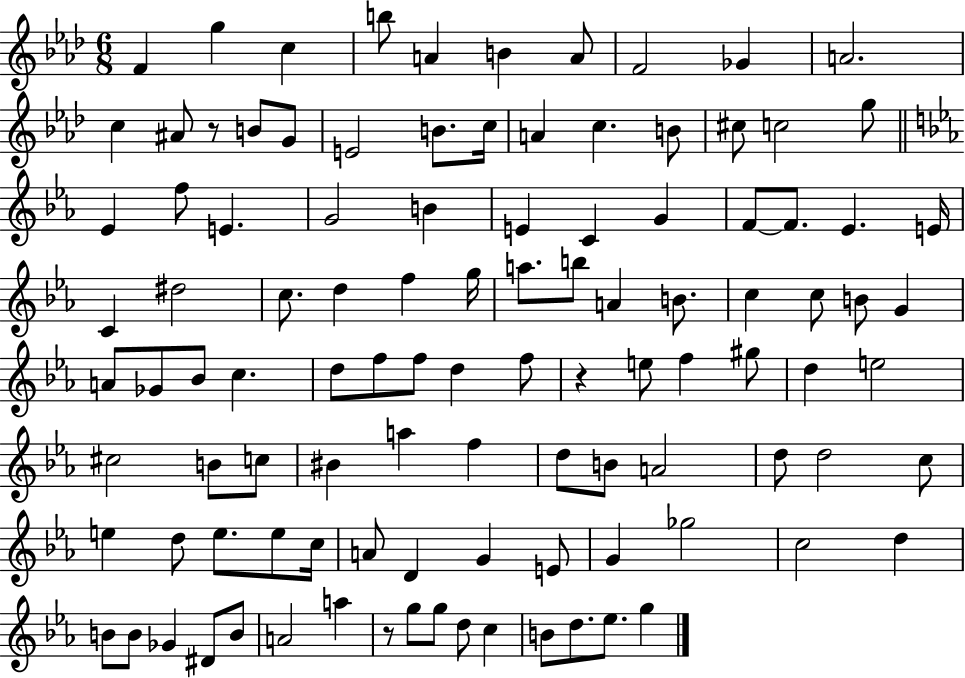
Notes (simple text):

F4/q G5/q C5/q B5/e A4/q B4/q A4/e F4/h Gb4/q A4/h. C5/q A#4/e R/e B4/e G4/e E4/h B4/e. C5/s A4/q C5/q. B4/e C#5/e C5/h G5/e Eb4/q F5/e E4/q. G4/h B4/q E4/q C4/q G4/q F4/e F4/e. Eb4/q. E4/s C4/q D#5/h C5/e. D5/q F5/q G5/s A5/e. B5/e A4/q B4/e. C5/q C5/e B4/e G4/q A4/e Gb4/e Bb4/e C5/q. D5/e F5/e F5/e D5/q F5/e R/q E5/e F5/q G#5/e D5/q E5/h C#5/h B4/e C5/e B#4/q A5/q F5/q D5/e B4/e A4/h D5/e D5/h C5/e E5/q D5/e E5/e. E5/e C5/s A4/e D4/q G4/q E4/e G4/q Gb5/h C5/h D5/q B4/e B4/e Gb4/q D#4/e B4/e A4/h A5/q R/e G5/e G5/e D5/e C5/q B4/e D5/e. Eb5/e. G5/q